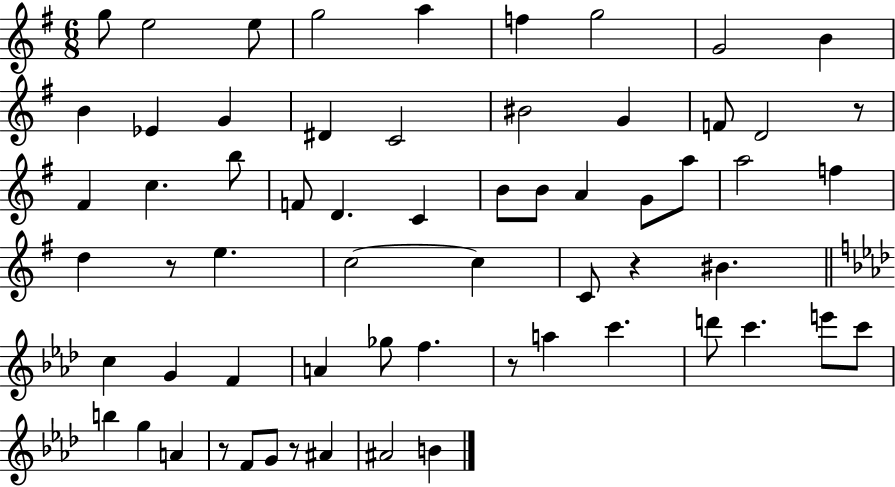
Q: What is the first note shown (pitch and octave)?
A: G5